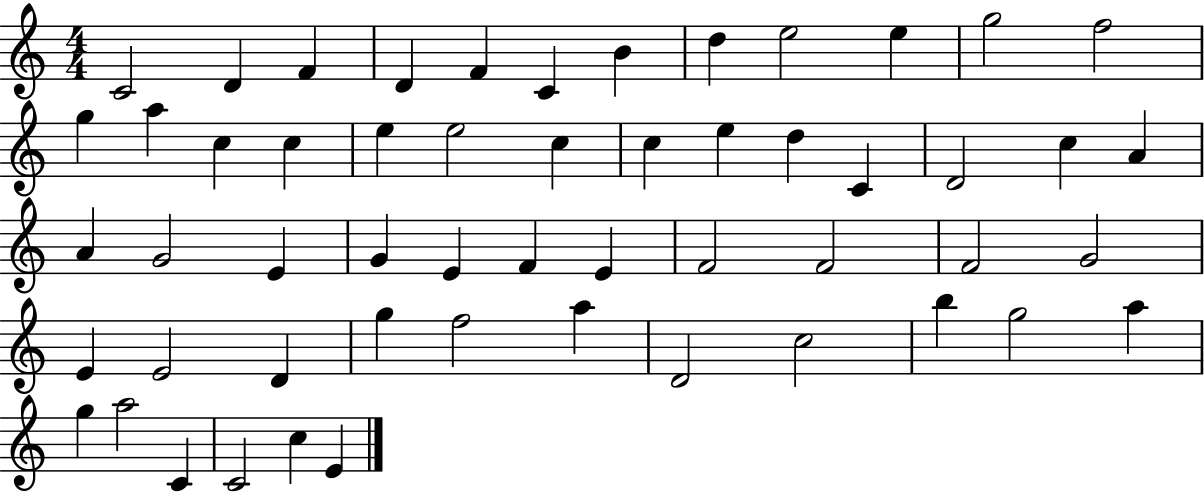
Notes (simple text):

C4/h D4/q F4/q D4/q F4/q C4/q B4/q D5/q E5/h E5/q G5/h F5/h G5/q A5/q C5/q C5/q E5/q E5/h C5/q C5/q E5/q D5/q C4/q D4/h C5/q A4/q A4/q G4/h E4/q G4/q E4/q F4/q E4/q F4/h F4/h F4/h G4/h E4/q E4/h D4/q G5/q F5/h A5/q D4/h C5/h B5/q G5/h A5/q G5/q A5/h C4/q C4/h C5/q E4/q